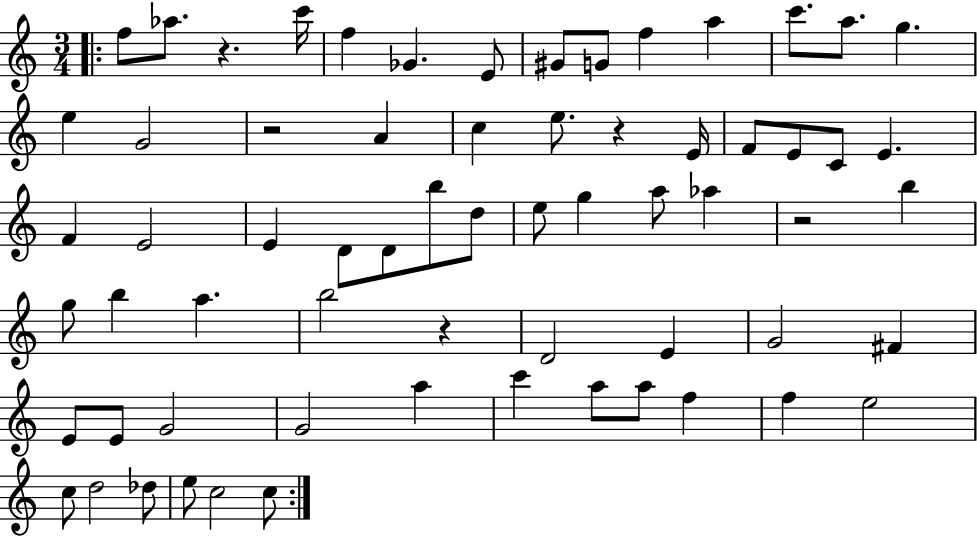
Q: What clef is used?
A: treble